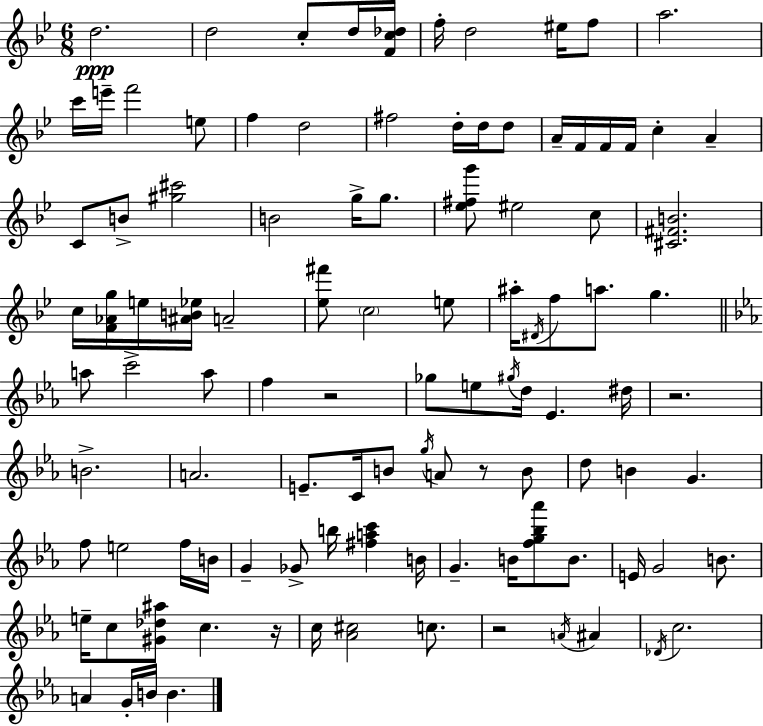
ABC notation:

X:1
T:
M:6/8
L:1/8
K:Gm
!ppp!d6 | d4 .c d/2 [Fc_d]/2 | .f/2 d4 ^e/2 f | a6 |
c'/2 !tenuto!=e'/2 f'4 =e | f2 d4 | ^f4 .d/2 d/2 d | !tenuto!A/2 F/2 F/2 F/2 .c2 !tenuto!A2 |
C !accent!=B [^g^c']4 | =B4 !accent!g/2 g3/2 | [e^fg'] ^e4 c | [^C^F=B]6 |
c/2 [F_Ag]/2 =e/2 [^A=B_e]/2 !tenuto!=A4 | [e^f'] c4 =e | .^a/2 {/^D/2} f =a3/2 g3 ||
K:Eb
=a !accent!c'4 =a | f2 z4 | _g =e {/^g/2} d/2 _E3 ^d/2 | z6 |
!accent!=B6 | =A6 | !tenuto!=E3/2 C/2 =B {/g/2} =A z =B | d =B2 G3 |
f =e4 f/2 =B/2 | !tenuto!G2 !accent!_G =b/2 [^f=ac']2 =B/2 | !tenuto!G3 =B/2 [fg_ba'] =B3/2 | =E/2 G4 =B3/2 |
!tenuto!=e/2 c [^G_d^a] c3 z/2 | c/2 [A^c]4 =c3/2 | z4 {/=A/2} ^A2 | {/_D/2} c6 |
=A2 .G/2 =B/2 =B3 |]